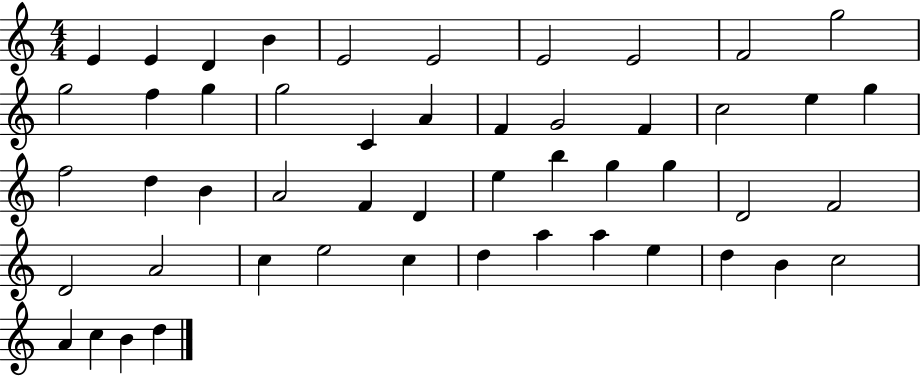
X:1
T:
M:4/4
L:1/8
K:C
E2 E2 D2 B2 | E4 E4 | E4 E4 | F4 g4 |
g4 f2 g2 | g4 C2 A2 | F2 G4 F2 | c4 e2 g2 |
f4 d2 B2 | A4 F2 D2 | e2 b2 g2 g2 | D4 F4 |
D4 A4 | c2 e4 c2 | d2 a2 a2 e2 | d2 B2 c4 |
A2 c2 B2 d2 |]